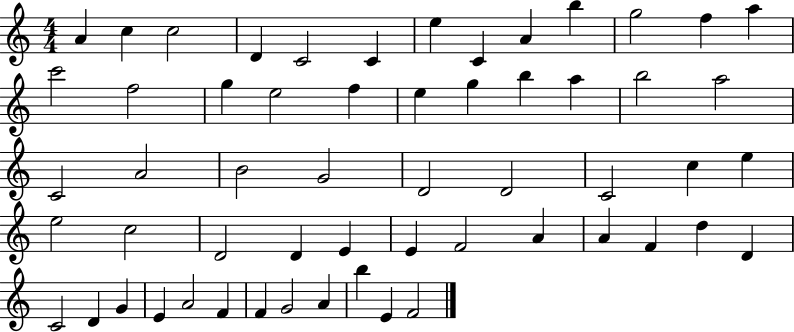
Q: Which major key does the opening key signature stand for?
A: C major